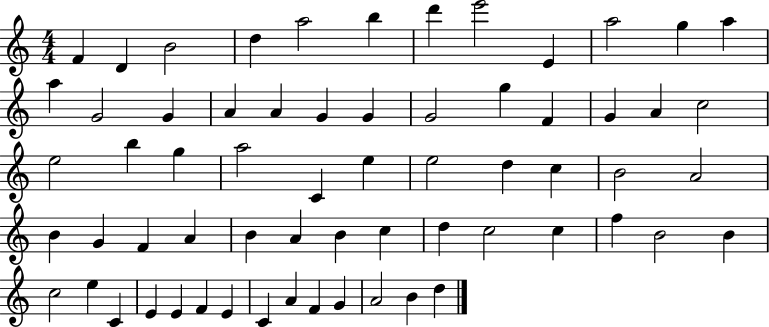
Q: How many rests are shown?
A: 0